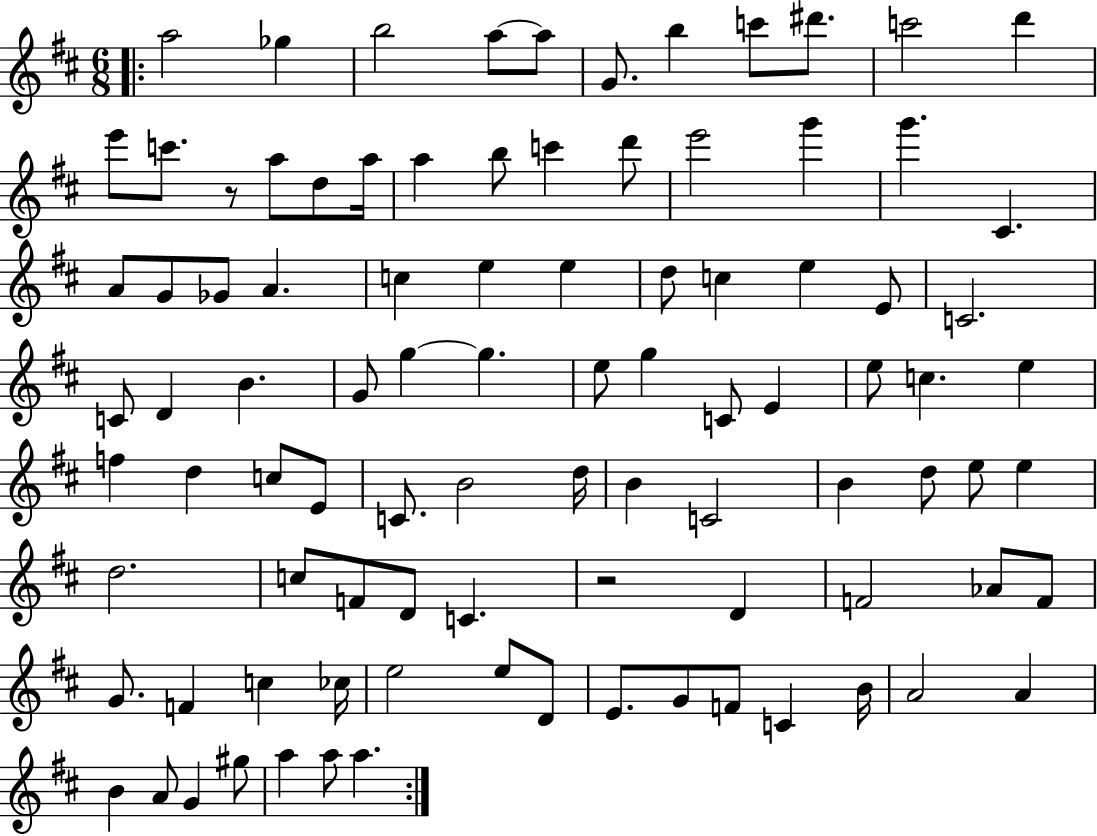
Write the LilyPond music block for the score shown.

{
  \clef treble
  \numericTimeSignature
  \time 6/8
  \key d \major
  \repeat volta 2 { \bar ".|:" a''2 ges''4 | b''2 a''8~ a''8 | g'8. b''4 c'''8 dis'''8. | c'''2 d'''4 | \break e'''8 c'''8. r8 a''8 d''8 a''16 | a''4 b''8 c'''4 d'''8 | e'''2 g'''4 | g'''4. cis'4. | \break a'8 g'8 ges'8 a'4. | c''4 e''4 e''4 | d''8 c''4 e''4 e'8 | c'2. | \break c'8 d'4 b'4. | g'8 g''4~ g''4. | e''8 g''4 c'8 e'4 | e''8 c''4. e''4 | \break f''4 d''4 c''8 e'8 | c'8. b'2 d''16 | b'4 c'2 | b'4 d''8 e''8 e''4 | \break d''2. | c''8 f'8 d'8 c'4. | r2 d'4 | f'2 aes'8 f'8 | \break g'8. f'4 c''4 ces''16 | e''2 e''8 d'8 | e'8. g'8 f'8 c'4 b'16 | a'2 a'4 | \break b'4 a'8 g'4 gis''8 | a''4 a''8 a''4. | }
}